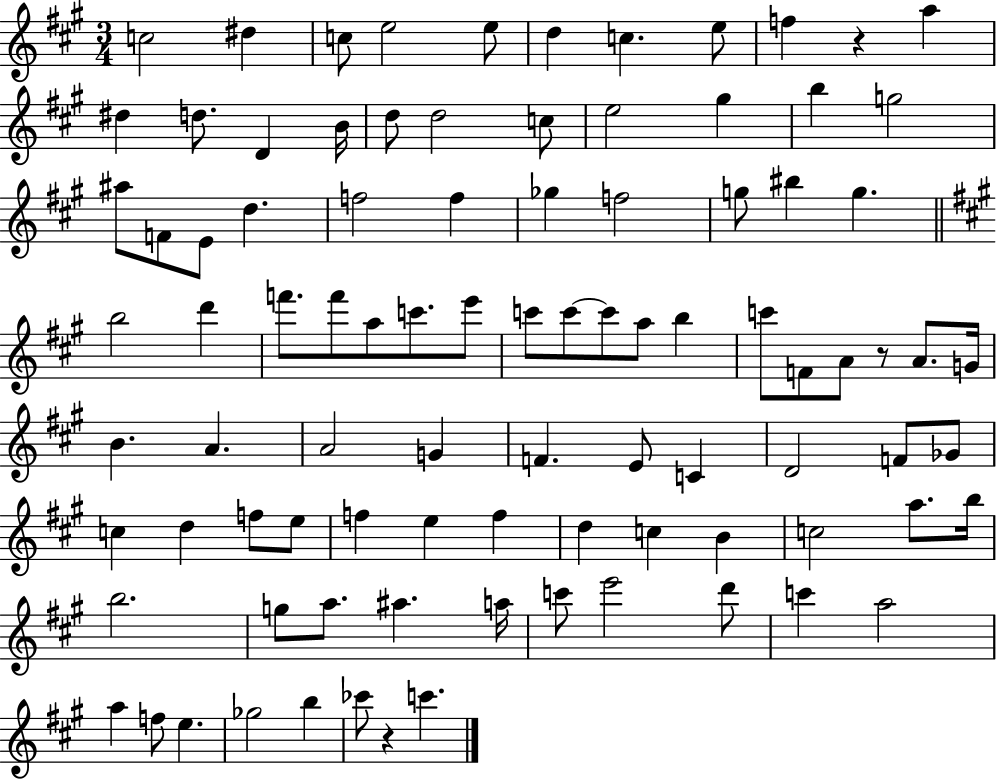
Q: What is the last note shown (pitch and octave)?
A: C6